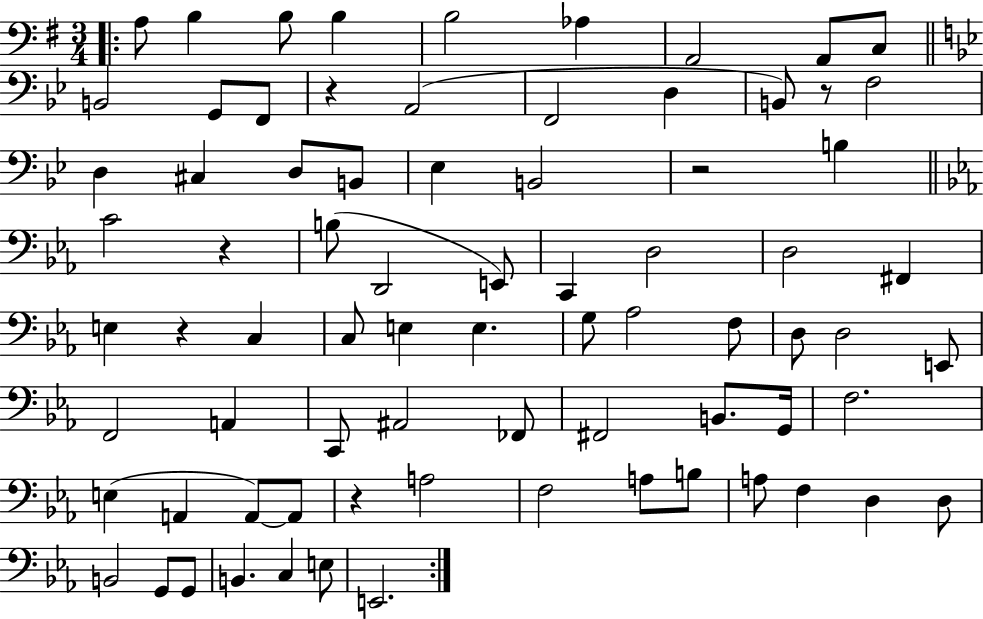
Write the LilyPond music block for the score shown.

{
  \clef bass
  \numericTimeSignature
  \time 3/4
  \key g \major
  \repeat volta 2 { \bar ".|:" a8 b4 b8 b4 | b2 aes4 | a,2 a,8 c8 | \bar "||" \break \key bes \major b,2 g,8 f,8 | r4 a,2( | f,2 d4 | b,8) r8 f2 | \break d4 cis4 d8 b,8 | ees4 b,2 | r2 b4 | \bar "||" \break \key ees \major c'2 r4 | b8( d,2 e,8) | c,4 d2 | d2 fis,4 | \break e4 r4 c4 | c8 e4 e4. | g8 aes2 f8 | d8 d2 e,8 | \break f,2 a,4 | c,8 ais,2 fes,8 | fis,2 b,8. g,16 | f2. | \break e4( a,4 a,8~) a,8 | r4 a2 | f2 a8 b8 | a8 f4 d4 d8 | \break b,2 g,8 g,8 | b,4. c4 e8 | e,2. | }
}